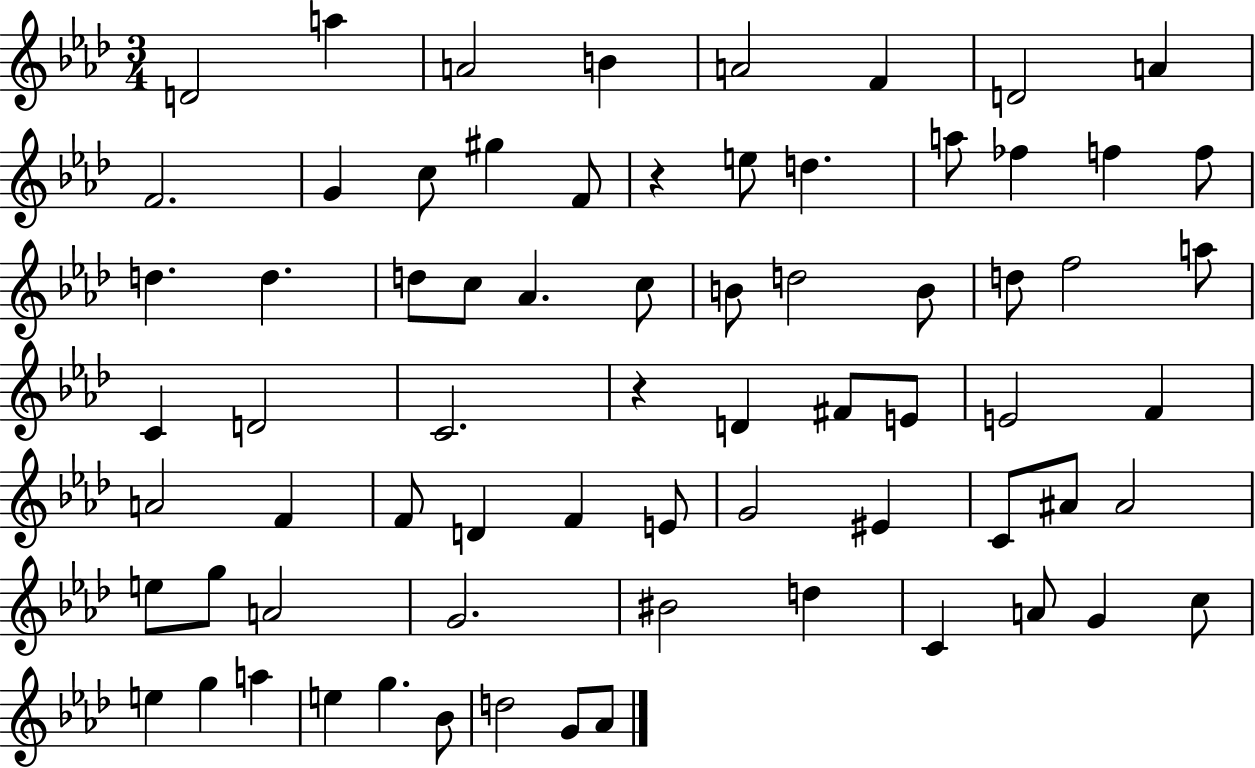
X:1
T:
M:3/4
L:1/8
K:Ab
=D4 =a2 | =A4 =B2 | =A4 F2 | =D4 =A2 |
F6 | G2 c ^g2 F | z2 =e =d3 | =a _f2 =f2 =f |
=d3 =d3 | =d c A3 c | =B =d4 =B | =d f4 =a |
C2 =D4 | C6 | z2 =D2 ^F =E | =E4 F2 |
=A4 F2 | F =D2 F2 =E | G4 ^E2 | C ^A ^A4 |
=e g =A4 | G6 | ^B4 =d2 | C2 =A G2 c |
=e2 g2 =a2 | =e2 g3 B | =d4 G A |]